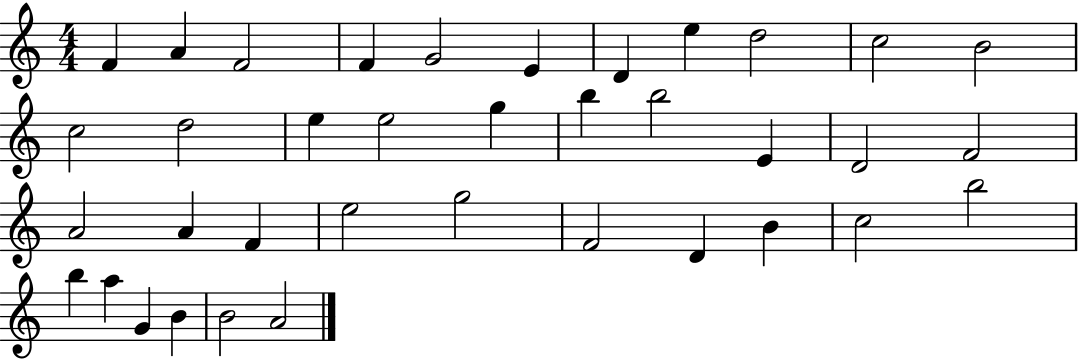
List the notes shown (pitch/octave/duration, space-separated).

F4/q A4/q F4/h F4/q G4/h E4/q D4/q E5/q D5/h C5/h B4/h C5/h D5/h E5/q E5/h G5/q B5/q B5/h E4/q D4/h F4/h A4/h A4/q F4/q E5/h G5/h F4/h D4/q B4/q C5/h B5/h B5/q A5/q G4/q B4/q B4/h A4/h